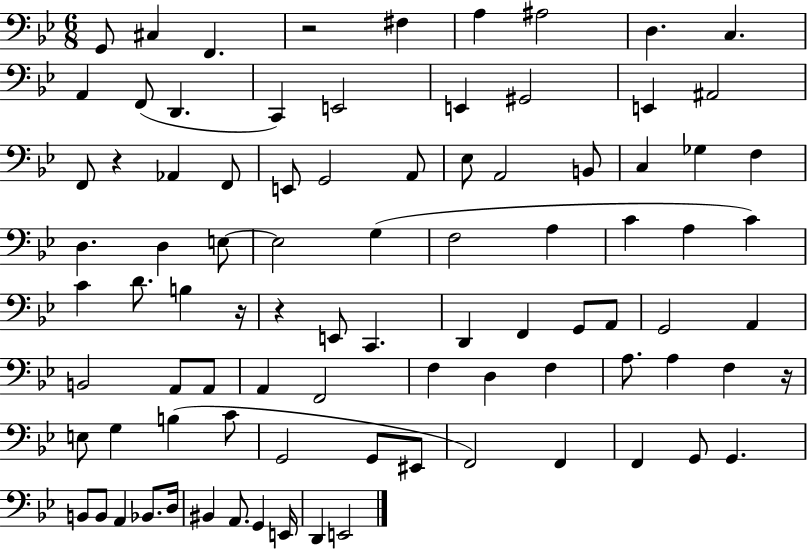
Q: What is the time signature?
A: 6/8